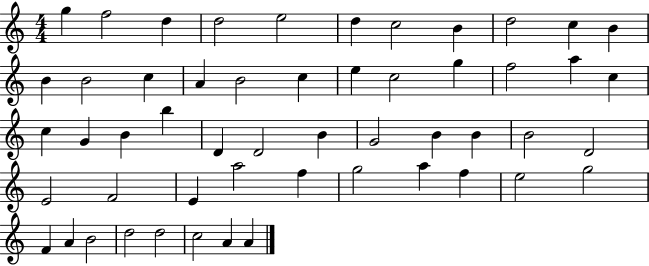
G5/q F5/h D5/q D5/h E5/h D5/q C5/h B4/q D5/h C5/q B4/q B4/q B4/h C5/q A4/q B4/h C5/q E5/q C5/h G5/q F5/h A5/q C5/q C5/q G4/q B4/q B5/q D4/q D4/h B4/q G4/h B4/q B4/q B4/h D4/h E4/h F4/h E4/q A5/h F5/q G5/h A5/q F5/q E5/h G5/h F4/q A4/q B4/h D5/h D5/h C5/h A4/q A4/q